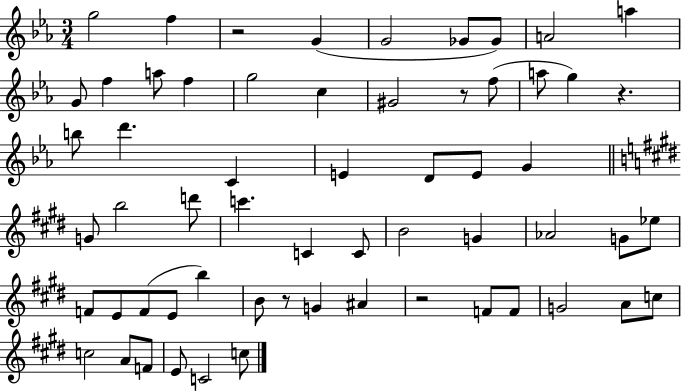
{
  \clef treble
  \numericTimeSignature
  \time 3/4
  \key ees \major
  g''2 f''4 | r2 g'4( | g'2 ges'8 ges'8) | a'2 a''4 | \break g'8 f''4 a''8 f''4 | g''2 c''4 | gis'2 r8 f''8( | a''8 g''4) r4. | \break b''8 d'''4. c'4 | e'4 d'8 e'8 g'4 | \bar "||" \break \key e \major g'8 b''2 d'''8 | c'''4. c'4 c'8 | b'2 g'4 | aes'2 g'8 ees''8 | \break f'8 e'8 f'8( e'8 b''4) | b'8 r8 g'4 ais'4 | r2 f'8 f'8 | g'2 a'8 c''8 | \break c''2 a'8 f'8 | e'8 c'2 c''8 | \bar "|."
}